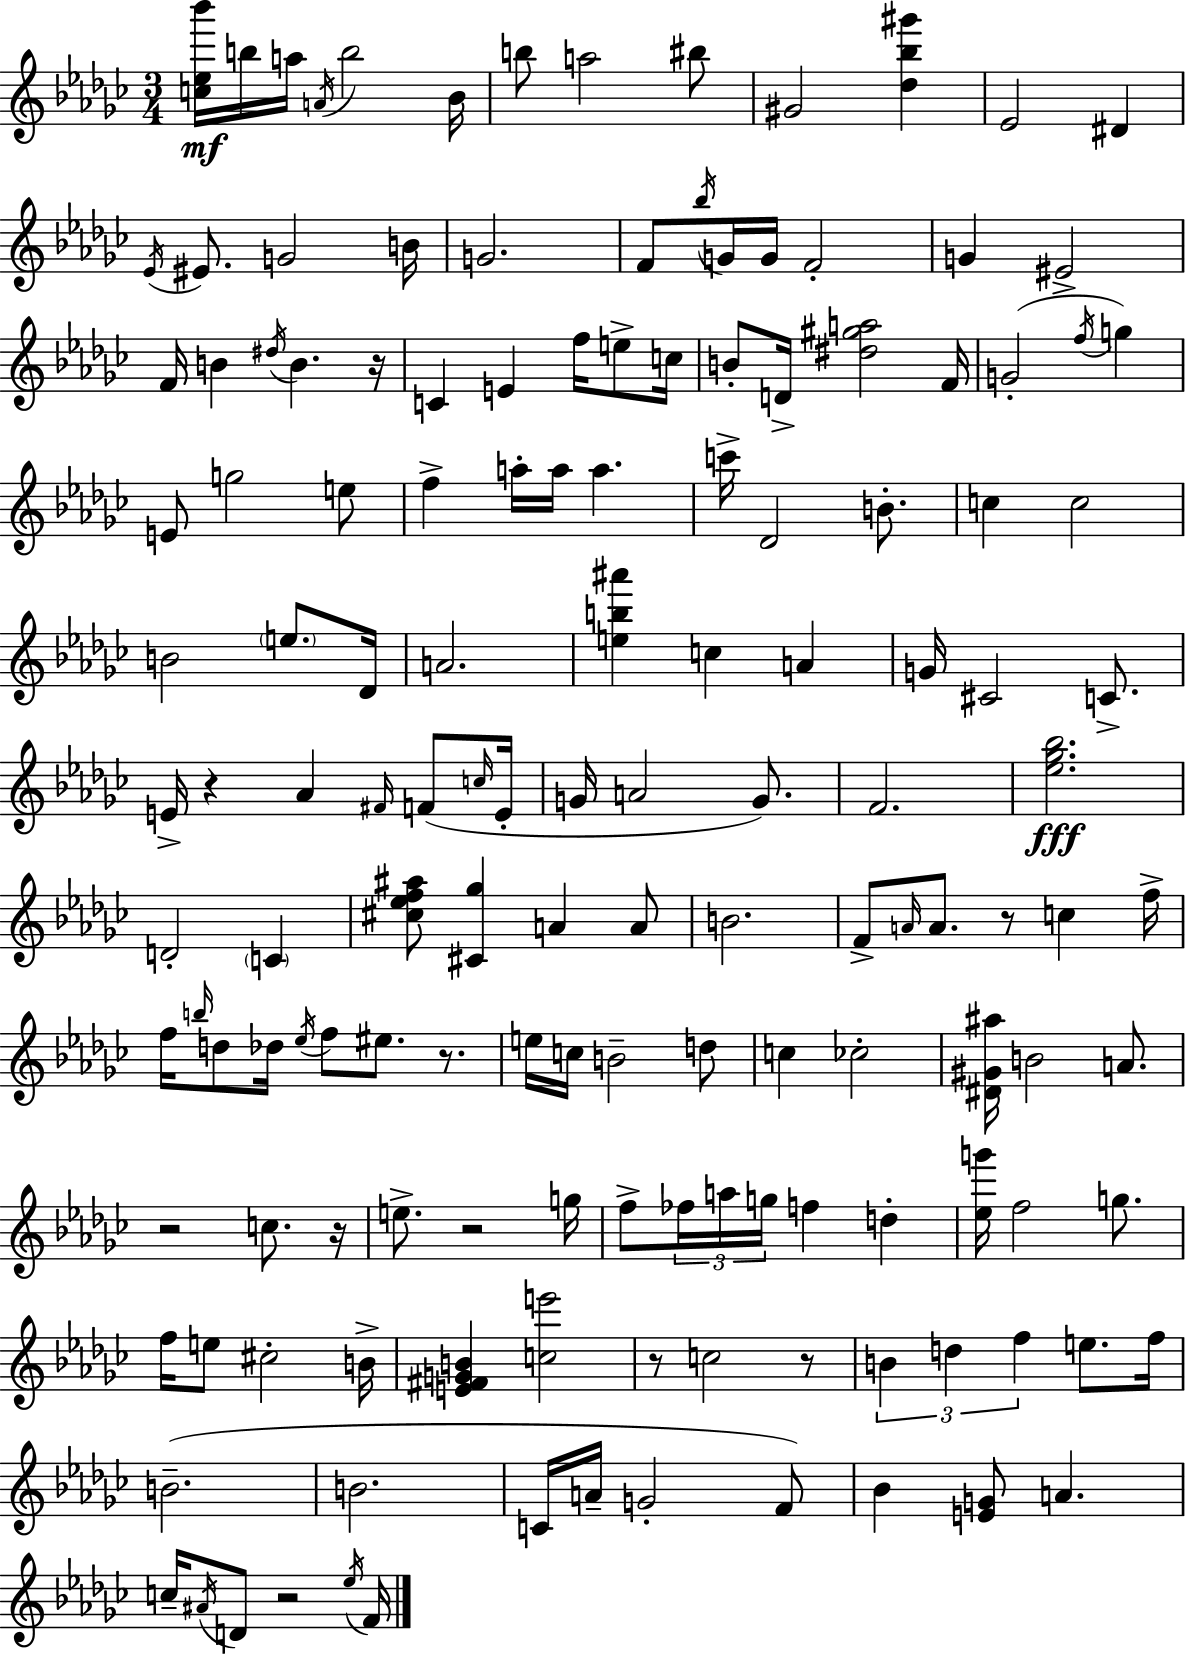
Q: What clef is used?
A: treble